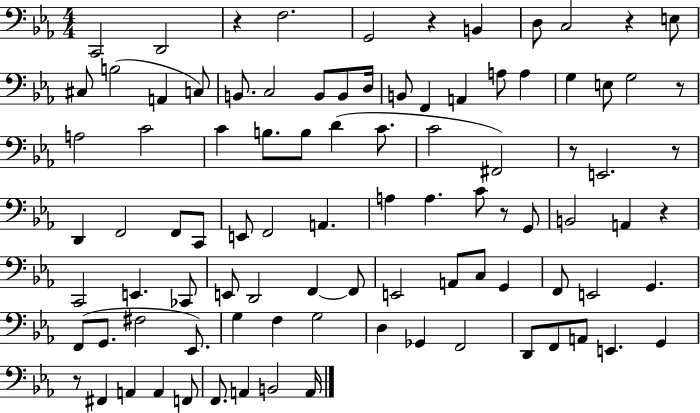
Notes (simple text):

C2/h D2/h R/q F3/h. G2/h R/q B2/q D3/e C3/h R/q E3/e C#3/e B3/h A2/q C3/e B2/e. C3/h B2/e B2/e D3/s B2/e F2/q A2/q A3/e A3/q G3/q E3/e G3/h R/e A3/h C4/h C4/q B3/e. B3/e D4/q C4/e. C4/h F#2/h R/e E2/h. R/e D2/q F2/h F2/e C2/e E2/e F2/h A2/q. A3/q A3/q. C4/e R/e G2/e B2/h A2/q R/q C2/h E2/q. Cb2/e E2/e D2/h F2/q F2/e E2/h A2/e C3/e G2/q F2/e E2/h G2/q. F2/e G2/e. F#3/h Eb2/e. G3/q F3/q G3/h D3/q Gb2/q F2/h D2/e F2/e A2/e E2/q. G2/q R/e F#2/q A2/q A2/q F2/e F2/e. A2/q B2/h A2/s